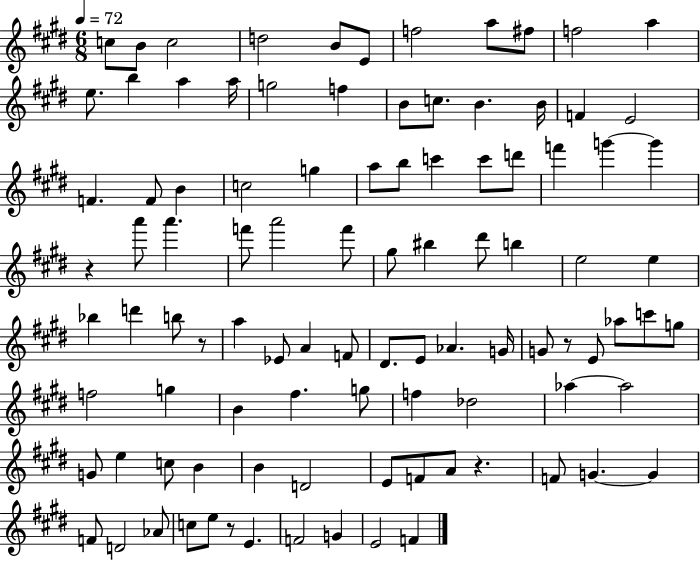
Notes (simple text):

C5/e B4/e C5/h D5/h B4/e E4/e F5/h A5/e F#5/e F5/h A5/q E5/e. B5/q A5/q A5/s G5/h F5/q B4/e C5/e. B4/q. B4/s F4/q E4/h F4/q. F4/e B4/q C5/h G5/q A5/e B5/e C6/q C6/e D6/e F6/q G6/q G6/q R/q A6/e A6/q. F6/e A6/h F6/e G#5/e B#5/q D#6/e B5/q E5/h E5/q Bb5/q D6/q B5/e R/e A5/q Eb4/e A4/q F4/e D#4/e. E4/e Ab4/q. G4/s G4/e R/e E4/e Ab5/e C6/e G5/e F5/h G5/q B4/q F#5/q. G5/e F5/q Db5/h Ab5/q Ab5/h G4/e E5/q C5/e B4/q B4/q D4/h E4/e F4/e A4/e R/q. F4/e G4/q. G4/q F4/e D4/h Ab4/e C5/e E5/e R/e E4/q. F4/h G4/q E4/h F4/q